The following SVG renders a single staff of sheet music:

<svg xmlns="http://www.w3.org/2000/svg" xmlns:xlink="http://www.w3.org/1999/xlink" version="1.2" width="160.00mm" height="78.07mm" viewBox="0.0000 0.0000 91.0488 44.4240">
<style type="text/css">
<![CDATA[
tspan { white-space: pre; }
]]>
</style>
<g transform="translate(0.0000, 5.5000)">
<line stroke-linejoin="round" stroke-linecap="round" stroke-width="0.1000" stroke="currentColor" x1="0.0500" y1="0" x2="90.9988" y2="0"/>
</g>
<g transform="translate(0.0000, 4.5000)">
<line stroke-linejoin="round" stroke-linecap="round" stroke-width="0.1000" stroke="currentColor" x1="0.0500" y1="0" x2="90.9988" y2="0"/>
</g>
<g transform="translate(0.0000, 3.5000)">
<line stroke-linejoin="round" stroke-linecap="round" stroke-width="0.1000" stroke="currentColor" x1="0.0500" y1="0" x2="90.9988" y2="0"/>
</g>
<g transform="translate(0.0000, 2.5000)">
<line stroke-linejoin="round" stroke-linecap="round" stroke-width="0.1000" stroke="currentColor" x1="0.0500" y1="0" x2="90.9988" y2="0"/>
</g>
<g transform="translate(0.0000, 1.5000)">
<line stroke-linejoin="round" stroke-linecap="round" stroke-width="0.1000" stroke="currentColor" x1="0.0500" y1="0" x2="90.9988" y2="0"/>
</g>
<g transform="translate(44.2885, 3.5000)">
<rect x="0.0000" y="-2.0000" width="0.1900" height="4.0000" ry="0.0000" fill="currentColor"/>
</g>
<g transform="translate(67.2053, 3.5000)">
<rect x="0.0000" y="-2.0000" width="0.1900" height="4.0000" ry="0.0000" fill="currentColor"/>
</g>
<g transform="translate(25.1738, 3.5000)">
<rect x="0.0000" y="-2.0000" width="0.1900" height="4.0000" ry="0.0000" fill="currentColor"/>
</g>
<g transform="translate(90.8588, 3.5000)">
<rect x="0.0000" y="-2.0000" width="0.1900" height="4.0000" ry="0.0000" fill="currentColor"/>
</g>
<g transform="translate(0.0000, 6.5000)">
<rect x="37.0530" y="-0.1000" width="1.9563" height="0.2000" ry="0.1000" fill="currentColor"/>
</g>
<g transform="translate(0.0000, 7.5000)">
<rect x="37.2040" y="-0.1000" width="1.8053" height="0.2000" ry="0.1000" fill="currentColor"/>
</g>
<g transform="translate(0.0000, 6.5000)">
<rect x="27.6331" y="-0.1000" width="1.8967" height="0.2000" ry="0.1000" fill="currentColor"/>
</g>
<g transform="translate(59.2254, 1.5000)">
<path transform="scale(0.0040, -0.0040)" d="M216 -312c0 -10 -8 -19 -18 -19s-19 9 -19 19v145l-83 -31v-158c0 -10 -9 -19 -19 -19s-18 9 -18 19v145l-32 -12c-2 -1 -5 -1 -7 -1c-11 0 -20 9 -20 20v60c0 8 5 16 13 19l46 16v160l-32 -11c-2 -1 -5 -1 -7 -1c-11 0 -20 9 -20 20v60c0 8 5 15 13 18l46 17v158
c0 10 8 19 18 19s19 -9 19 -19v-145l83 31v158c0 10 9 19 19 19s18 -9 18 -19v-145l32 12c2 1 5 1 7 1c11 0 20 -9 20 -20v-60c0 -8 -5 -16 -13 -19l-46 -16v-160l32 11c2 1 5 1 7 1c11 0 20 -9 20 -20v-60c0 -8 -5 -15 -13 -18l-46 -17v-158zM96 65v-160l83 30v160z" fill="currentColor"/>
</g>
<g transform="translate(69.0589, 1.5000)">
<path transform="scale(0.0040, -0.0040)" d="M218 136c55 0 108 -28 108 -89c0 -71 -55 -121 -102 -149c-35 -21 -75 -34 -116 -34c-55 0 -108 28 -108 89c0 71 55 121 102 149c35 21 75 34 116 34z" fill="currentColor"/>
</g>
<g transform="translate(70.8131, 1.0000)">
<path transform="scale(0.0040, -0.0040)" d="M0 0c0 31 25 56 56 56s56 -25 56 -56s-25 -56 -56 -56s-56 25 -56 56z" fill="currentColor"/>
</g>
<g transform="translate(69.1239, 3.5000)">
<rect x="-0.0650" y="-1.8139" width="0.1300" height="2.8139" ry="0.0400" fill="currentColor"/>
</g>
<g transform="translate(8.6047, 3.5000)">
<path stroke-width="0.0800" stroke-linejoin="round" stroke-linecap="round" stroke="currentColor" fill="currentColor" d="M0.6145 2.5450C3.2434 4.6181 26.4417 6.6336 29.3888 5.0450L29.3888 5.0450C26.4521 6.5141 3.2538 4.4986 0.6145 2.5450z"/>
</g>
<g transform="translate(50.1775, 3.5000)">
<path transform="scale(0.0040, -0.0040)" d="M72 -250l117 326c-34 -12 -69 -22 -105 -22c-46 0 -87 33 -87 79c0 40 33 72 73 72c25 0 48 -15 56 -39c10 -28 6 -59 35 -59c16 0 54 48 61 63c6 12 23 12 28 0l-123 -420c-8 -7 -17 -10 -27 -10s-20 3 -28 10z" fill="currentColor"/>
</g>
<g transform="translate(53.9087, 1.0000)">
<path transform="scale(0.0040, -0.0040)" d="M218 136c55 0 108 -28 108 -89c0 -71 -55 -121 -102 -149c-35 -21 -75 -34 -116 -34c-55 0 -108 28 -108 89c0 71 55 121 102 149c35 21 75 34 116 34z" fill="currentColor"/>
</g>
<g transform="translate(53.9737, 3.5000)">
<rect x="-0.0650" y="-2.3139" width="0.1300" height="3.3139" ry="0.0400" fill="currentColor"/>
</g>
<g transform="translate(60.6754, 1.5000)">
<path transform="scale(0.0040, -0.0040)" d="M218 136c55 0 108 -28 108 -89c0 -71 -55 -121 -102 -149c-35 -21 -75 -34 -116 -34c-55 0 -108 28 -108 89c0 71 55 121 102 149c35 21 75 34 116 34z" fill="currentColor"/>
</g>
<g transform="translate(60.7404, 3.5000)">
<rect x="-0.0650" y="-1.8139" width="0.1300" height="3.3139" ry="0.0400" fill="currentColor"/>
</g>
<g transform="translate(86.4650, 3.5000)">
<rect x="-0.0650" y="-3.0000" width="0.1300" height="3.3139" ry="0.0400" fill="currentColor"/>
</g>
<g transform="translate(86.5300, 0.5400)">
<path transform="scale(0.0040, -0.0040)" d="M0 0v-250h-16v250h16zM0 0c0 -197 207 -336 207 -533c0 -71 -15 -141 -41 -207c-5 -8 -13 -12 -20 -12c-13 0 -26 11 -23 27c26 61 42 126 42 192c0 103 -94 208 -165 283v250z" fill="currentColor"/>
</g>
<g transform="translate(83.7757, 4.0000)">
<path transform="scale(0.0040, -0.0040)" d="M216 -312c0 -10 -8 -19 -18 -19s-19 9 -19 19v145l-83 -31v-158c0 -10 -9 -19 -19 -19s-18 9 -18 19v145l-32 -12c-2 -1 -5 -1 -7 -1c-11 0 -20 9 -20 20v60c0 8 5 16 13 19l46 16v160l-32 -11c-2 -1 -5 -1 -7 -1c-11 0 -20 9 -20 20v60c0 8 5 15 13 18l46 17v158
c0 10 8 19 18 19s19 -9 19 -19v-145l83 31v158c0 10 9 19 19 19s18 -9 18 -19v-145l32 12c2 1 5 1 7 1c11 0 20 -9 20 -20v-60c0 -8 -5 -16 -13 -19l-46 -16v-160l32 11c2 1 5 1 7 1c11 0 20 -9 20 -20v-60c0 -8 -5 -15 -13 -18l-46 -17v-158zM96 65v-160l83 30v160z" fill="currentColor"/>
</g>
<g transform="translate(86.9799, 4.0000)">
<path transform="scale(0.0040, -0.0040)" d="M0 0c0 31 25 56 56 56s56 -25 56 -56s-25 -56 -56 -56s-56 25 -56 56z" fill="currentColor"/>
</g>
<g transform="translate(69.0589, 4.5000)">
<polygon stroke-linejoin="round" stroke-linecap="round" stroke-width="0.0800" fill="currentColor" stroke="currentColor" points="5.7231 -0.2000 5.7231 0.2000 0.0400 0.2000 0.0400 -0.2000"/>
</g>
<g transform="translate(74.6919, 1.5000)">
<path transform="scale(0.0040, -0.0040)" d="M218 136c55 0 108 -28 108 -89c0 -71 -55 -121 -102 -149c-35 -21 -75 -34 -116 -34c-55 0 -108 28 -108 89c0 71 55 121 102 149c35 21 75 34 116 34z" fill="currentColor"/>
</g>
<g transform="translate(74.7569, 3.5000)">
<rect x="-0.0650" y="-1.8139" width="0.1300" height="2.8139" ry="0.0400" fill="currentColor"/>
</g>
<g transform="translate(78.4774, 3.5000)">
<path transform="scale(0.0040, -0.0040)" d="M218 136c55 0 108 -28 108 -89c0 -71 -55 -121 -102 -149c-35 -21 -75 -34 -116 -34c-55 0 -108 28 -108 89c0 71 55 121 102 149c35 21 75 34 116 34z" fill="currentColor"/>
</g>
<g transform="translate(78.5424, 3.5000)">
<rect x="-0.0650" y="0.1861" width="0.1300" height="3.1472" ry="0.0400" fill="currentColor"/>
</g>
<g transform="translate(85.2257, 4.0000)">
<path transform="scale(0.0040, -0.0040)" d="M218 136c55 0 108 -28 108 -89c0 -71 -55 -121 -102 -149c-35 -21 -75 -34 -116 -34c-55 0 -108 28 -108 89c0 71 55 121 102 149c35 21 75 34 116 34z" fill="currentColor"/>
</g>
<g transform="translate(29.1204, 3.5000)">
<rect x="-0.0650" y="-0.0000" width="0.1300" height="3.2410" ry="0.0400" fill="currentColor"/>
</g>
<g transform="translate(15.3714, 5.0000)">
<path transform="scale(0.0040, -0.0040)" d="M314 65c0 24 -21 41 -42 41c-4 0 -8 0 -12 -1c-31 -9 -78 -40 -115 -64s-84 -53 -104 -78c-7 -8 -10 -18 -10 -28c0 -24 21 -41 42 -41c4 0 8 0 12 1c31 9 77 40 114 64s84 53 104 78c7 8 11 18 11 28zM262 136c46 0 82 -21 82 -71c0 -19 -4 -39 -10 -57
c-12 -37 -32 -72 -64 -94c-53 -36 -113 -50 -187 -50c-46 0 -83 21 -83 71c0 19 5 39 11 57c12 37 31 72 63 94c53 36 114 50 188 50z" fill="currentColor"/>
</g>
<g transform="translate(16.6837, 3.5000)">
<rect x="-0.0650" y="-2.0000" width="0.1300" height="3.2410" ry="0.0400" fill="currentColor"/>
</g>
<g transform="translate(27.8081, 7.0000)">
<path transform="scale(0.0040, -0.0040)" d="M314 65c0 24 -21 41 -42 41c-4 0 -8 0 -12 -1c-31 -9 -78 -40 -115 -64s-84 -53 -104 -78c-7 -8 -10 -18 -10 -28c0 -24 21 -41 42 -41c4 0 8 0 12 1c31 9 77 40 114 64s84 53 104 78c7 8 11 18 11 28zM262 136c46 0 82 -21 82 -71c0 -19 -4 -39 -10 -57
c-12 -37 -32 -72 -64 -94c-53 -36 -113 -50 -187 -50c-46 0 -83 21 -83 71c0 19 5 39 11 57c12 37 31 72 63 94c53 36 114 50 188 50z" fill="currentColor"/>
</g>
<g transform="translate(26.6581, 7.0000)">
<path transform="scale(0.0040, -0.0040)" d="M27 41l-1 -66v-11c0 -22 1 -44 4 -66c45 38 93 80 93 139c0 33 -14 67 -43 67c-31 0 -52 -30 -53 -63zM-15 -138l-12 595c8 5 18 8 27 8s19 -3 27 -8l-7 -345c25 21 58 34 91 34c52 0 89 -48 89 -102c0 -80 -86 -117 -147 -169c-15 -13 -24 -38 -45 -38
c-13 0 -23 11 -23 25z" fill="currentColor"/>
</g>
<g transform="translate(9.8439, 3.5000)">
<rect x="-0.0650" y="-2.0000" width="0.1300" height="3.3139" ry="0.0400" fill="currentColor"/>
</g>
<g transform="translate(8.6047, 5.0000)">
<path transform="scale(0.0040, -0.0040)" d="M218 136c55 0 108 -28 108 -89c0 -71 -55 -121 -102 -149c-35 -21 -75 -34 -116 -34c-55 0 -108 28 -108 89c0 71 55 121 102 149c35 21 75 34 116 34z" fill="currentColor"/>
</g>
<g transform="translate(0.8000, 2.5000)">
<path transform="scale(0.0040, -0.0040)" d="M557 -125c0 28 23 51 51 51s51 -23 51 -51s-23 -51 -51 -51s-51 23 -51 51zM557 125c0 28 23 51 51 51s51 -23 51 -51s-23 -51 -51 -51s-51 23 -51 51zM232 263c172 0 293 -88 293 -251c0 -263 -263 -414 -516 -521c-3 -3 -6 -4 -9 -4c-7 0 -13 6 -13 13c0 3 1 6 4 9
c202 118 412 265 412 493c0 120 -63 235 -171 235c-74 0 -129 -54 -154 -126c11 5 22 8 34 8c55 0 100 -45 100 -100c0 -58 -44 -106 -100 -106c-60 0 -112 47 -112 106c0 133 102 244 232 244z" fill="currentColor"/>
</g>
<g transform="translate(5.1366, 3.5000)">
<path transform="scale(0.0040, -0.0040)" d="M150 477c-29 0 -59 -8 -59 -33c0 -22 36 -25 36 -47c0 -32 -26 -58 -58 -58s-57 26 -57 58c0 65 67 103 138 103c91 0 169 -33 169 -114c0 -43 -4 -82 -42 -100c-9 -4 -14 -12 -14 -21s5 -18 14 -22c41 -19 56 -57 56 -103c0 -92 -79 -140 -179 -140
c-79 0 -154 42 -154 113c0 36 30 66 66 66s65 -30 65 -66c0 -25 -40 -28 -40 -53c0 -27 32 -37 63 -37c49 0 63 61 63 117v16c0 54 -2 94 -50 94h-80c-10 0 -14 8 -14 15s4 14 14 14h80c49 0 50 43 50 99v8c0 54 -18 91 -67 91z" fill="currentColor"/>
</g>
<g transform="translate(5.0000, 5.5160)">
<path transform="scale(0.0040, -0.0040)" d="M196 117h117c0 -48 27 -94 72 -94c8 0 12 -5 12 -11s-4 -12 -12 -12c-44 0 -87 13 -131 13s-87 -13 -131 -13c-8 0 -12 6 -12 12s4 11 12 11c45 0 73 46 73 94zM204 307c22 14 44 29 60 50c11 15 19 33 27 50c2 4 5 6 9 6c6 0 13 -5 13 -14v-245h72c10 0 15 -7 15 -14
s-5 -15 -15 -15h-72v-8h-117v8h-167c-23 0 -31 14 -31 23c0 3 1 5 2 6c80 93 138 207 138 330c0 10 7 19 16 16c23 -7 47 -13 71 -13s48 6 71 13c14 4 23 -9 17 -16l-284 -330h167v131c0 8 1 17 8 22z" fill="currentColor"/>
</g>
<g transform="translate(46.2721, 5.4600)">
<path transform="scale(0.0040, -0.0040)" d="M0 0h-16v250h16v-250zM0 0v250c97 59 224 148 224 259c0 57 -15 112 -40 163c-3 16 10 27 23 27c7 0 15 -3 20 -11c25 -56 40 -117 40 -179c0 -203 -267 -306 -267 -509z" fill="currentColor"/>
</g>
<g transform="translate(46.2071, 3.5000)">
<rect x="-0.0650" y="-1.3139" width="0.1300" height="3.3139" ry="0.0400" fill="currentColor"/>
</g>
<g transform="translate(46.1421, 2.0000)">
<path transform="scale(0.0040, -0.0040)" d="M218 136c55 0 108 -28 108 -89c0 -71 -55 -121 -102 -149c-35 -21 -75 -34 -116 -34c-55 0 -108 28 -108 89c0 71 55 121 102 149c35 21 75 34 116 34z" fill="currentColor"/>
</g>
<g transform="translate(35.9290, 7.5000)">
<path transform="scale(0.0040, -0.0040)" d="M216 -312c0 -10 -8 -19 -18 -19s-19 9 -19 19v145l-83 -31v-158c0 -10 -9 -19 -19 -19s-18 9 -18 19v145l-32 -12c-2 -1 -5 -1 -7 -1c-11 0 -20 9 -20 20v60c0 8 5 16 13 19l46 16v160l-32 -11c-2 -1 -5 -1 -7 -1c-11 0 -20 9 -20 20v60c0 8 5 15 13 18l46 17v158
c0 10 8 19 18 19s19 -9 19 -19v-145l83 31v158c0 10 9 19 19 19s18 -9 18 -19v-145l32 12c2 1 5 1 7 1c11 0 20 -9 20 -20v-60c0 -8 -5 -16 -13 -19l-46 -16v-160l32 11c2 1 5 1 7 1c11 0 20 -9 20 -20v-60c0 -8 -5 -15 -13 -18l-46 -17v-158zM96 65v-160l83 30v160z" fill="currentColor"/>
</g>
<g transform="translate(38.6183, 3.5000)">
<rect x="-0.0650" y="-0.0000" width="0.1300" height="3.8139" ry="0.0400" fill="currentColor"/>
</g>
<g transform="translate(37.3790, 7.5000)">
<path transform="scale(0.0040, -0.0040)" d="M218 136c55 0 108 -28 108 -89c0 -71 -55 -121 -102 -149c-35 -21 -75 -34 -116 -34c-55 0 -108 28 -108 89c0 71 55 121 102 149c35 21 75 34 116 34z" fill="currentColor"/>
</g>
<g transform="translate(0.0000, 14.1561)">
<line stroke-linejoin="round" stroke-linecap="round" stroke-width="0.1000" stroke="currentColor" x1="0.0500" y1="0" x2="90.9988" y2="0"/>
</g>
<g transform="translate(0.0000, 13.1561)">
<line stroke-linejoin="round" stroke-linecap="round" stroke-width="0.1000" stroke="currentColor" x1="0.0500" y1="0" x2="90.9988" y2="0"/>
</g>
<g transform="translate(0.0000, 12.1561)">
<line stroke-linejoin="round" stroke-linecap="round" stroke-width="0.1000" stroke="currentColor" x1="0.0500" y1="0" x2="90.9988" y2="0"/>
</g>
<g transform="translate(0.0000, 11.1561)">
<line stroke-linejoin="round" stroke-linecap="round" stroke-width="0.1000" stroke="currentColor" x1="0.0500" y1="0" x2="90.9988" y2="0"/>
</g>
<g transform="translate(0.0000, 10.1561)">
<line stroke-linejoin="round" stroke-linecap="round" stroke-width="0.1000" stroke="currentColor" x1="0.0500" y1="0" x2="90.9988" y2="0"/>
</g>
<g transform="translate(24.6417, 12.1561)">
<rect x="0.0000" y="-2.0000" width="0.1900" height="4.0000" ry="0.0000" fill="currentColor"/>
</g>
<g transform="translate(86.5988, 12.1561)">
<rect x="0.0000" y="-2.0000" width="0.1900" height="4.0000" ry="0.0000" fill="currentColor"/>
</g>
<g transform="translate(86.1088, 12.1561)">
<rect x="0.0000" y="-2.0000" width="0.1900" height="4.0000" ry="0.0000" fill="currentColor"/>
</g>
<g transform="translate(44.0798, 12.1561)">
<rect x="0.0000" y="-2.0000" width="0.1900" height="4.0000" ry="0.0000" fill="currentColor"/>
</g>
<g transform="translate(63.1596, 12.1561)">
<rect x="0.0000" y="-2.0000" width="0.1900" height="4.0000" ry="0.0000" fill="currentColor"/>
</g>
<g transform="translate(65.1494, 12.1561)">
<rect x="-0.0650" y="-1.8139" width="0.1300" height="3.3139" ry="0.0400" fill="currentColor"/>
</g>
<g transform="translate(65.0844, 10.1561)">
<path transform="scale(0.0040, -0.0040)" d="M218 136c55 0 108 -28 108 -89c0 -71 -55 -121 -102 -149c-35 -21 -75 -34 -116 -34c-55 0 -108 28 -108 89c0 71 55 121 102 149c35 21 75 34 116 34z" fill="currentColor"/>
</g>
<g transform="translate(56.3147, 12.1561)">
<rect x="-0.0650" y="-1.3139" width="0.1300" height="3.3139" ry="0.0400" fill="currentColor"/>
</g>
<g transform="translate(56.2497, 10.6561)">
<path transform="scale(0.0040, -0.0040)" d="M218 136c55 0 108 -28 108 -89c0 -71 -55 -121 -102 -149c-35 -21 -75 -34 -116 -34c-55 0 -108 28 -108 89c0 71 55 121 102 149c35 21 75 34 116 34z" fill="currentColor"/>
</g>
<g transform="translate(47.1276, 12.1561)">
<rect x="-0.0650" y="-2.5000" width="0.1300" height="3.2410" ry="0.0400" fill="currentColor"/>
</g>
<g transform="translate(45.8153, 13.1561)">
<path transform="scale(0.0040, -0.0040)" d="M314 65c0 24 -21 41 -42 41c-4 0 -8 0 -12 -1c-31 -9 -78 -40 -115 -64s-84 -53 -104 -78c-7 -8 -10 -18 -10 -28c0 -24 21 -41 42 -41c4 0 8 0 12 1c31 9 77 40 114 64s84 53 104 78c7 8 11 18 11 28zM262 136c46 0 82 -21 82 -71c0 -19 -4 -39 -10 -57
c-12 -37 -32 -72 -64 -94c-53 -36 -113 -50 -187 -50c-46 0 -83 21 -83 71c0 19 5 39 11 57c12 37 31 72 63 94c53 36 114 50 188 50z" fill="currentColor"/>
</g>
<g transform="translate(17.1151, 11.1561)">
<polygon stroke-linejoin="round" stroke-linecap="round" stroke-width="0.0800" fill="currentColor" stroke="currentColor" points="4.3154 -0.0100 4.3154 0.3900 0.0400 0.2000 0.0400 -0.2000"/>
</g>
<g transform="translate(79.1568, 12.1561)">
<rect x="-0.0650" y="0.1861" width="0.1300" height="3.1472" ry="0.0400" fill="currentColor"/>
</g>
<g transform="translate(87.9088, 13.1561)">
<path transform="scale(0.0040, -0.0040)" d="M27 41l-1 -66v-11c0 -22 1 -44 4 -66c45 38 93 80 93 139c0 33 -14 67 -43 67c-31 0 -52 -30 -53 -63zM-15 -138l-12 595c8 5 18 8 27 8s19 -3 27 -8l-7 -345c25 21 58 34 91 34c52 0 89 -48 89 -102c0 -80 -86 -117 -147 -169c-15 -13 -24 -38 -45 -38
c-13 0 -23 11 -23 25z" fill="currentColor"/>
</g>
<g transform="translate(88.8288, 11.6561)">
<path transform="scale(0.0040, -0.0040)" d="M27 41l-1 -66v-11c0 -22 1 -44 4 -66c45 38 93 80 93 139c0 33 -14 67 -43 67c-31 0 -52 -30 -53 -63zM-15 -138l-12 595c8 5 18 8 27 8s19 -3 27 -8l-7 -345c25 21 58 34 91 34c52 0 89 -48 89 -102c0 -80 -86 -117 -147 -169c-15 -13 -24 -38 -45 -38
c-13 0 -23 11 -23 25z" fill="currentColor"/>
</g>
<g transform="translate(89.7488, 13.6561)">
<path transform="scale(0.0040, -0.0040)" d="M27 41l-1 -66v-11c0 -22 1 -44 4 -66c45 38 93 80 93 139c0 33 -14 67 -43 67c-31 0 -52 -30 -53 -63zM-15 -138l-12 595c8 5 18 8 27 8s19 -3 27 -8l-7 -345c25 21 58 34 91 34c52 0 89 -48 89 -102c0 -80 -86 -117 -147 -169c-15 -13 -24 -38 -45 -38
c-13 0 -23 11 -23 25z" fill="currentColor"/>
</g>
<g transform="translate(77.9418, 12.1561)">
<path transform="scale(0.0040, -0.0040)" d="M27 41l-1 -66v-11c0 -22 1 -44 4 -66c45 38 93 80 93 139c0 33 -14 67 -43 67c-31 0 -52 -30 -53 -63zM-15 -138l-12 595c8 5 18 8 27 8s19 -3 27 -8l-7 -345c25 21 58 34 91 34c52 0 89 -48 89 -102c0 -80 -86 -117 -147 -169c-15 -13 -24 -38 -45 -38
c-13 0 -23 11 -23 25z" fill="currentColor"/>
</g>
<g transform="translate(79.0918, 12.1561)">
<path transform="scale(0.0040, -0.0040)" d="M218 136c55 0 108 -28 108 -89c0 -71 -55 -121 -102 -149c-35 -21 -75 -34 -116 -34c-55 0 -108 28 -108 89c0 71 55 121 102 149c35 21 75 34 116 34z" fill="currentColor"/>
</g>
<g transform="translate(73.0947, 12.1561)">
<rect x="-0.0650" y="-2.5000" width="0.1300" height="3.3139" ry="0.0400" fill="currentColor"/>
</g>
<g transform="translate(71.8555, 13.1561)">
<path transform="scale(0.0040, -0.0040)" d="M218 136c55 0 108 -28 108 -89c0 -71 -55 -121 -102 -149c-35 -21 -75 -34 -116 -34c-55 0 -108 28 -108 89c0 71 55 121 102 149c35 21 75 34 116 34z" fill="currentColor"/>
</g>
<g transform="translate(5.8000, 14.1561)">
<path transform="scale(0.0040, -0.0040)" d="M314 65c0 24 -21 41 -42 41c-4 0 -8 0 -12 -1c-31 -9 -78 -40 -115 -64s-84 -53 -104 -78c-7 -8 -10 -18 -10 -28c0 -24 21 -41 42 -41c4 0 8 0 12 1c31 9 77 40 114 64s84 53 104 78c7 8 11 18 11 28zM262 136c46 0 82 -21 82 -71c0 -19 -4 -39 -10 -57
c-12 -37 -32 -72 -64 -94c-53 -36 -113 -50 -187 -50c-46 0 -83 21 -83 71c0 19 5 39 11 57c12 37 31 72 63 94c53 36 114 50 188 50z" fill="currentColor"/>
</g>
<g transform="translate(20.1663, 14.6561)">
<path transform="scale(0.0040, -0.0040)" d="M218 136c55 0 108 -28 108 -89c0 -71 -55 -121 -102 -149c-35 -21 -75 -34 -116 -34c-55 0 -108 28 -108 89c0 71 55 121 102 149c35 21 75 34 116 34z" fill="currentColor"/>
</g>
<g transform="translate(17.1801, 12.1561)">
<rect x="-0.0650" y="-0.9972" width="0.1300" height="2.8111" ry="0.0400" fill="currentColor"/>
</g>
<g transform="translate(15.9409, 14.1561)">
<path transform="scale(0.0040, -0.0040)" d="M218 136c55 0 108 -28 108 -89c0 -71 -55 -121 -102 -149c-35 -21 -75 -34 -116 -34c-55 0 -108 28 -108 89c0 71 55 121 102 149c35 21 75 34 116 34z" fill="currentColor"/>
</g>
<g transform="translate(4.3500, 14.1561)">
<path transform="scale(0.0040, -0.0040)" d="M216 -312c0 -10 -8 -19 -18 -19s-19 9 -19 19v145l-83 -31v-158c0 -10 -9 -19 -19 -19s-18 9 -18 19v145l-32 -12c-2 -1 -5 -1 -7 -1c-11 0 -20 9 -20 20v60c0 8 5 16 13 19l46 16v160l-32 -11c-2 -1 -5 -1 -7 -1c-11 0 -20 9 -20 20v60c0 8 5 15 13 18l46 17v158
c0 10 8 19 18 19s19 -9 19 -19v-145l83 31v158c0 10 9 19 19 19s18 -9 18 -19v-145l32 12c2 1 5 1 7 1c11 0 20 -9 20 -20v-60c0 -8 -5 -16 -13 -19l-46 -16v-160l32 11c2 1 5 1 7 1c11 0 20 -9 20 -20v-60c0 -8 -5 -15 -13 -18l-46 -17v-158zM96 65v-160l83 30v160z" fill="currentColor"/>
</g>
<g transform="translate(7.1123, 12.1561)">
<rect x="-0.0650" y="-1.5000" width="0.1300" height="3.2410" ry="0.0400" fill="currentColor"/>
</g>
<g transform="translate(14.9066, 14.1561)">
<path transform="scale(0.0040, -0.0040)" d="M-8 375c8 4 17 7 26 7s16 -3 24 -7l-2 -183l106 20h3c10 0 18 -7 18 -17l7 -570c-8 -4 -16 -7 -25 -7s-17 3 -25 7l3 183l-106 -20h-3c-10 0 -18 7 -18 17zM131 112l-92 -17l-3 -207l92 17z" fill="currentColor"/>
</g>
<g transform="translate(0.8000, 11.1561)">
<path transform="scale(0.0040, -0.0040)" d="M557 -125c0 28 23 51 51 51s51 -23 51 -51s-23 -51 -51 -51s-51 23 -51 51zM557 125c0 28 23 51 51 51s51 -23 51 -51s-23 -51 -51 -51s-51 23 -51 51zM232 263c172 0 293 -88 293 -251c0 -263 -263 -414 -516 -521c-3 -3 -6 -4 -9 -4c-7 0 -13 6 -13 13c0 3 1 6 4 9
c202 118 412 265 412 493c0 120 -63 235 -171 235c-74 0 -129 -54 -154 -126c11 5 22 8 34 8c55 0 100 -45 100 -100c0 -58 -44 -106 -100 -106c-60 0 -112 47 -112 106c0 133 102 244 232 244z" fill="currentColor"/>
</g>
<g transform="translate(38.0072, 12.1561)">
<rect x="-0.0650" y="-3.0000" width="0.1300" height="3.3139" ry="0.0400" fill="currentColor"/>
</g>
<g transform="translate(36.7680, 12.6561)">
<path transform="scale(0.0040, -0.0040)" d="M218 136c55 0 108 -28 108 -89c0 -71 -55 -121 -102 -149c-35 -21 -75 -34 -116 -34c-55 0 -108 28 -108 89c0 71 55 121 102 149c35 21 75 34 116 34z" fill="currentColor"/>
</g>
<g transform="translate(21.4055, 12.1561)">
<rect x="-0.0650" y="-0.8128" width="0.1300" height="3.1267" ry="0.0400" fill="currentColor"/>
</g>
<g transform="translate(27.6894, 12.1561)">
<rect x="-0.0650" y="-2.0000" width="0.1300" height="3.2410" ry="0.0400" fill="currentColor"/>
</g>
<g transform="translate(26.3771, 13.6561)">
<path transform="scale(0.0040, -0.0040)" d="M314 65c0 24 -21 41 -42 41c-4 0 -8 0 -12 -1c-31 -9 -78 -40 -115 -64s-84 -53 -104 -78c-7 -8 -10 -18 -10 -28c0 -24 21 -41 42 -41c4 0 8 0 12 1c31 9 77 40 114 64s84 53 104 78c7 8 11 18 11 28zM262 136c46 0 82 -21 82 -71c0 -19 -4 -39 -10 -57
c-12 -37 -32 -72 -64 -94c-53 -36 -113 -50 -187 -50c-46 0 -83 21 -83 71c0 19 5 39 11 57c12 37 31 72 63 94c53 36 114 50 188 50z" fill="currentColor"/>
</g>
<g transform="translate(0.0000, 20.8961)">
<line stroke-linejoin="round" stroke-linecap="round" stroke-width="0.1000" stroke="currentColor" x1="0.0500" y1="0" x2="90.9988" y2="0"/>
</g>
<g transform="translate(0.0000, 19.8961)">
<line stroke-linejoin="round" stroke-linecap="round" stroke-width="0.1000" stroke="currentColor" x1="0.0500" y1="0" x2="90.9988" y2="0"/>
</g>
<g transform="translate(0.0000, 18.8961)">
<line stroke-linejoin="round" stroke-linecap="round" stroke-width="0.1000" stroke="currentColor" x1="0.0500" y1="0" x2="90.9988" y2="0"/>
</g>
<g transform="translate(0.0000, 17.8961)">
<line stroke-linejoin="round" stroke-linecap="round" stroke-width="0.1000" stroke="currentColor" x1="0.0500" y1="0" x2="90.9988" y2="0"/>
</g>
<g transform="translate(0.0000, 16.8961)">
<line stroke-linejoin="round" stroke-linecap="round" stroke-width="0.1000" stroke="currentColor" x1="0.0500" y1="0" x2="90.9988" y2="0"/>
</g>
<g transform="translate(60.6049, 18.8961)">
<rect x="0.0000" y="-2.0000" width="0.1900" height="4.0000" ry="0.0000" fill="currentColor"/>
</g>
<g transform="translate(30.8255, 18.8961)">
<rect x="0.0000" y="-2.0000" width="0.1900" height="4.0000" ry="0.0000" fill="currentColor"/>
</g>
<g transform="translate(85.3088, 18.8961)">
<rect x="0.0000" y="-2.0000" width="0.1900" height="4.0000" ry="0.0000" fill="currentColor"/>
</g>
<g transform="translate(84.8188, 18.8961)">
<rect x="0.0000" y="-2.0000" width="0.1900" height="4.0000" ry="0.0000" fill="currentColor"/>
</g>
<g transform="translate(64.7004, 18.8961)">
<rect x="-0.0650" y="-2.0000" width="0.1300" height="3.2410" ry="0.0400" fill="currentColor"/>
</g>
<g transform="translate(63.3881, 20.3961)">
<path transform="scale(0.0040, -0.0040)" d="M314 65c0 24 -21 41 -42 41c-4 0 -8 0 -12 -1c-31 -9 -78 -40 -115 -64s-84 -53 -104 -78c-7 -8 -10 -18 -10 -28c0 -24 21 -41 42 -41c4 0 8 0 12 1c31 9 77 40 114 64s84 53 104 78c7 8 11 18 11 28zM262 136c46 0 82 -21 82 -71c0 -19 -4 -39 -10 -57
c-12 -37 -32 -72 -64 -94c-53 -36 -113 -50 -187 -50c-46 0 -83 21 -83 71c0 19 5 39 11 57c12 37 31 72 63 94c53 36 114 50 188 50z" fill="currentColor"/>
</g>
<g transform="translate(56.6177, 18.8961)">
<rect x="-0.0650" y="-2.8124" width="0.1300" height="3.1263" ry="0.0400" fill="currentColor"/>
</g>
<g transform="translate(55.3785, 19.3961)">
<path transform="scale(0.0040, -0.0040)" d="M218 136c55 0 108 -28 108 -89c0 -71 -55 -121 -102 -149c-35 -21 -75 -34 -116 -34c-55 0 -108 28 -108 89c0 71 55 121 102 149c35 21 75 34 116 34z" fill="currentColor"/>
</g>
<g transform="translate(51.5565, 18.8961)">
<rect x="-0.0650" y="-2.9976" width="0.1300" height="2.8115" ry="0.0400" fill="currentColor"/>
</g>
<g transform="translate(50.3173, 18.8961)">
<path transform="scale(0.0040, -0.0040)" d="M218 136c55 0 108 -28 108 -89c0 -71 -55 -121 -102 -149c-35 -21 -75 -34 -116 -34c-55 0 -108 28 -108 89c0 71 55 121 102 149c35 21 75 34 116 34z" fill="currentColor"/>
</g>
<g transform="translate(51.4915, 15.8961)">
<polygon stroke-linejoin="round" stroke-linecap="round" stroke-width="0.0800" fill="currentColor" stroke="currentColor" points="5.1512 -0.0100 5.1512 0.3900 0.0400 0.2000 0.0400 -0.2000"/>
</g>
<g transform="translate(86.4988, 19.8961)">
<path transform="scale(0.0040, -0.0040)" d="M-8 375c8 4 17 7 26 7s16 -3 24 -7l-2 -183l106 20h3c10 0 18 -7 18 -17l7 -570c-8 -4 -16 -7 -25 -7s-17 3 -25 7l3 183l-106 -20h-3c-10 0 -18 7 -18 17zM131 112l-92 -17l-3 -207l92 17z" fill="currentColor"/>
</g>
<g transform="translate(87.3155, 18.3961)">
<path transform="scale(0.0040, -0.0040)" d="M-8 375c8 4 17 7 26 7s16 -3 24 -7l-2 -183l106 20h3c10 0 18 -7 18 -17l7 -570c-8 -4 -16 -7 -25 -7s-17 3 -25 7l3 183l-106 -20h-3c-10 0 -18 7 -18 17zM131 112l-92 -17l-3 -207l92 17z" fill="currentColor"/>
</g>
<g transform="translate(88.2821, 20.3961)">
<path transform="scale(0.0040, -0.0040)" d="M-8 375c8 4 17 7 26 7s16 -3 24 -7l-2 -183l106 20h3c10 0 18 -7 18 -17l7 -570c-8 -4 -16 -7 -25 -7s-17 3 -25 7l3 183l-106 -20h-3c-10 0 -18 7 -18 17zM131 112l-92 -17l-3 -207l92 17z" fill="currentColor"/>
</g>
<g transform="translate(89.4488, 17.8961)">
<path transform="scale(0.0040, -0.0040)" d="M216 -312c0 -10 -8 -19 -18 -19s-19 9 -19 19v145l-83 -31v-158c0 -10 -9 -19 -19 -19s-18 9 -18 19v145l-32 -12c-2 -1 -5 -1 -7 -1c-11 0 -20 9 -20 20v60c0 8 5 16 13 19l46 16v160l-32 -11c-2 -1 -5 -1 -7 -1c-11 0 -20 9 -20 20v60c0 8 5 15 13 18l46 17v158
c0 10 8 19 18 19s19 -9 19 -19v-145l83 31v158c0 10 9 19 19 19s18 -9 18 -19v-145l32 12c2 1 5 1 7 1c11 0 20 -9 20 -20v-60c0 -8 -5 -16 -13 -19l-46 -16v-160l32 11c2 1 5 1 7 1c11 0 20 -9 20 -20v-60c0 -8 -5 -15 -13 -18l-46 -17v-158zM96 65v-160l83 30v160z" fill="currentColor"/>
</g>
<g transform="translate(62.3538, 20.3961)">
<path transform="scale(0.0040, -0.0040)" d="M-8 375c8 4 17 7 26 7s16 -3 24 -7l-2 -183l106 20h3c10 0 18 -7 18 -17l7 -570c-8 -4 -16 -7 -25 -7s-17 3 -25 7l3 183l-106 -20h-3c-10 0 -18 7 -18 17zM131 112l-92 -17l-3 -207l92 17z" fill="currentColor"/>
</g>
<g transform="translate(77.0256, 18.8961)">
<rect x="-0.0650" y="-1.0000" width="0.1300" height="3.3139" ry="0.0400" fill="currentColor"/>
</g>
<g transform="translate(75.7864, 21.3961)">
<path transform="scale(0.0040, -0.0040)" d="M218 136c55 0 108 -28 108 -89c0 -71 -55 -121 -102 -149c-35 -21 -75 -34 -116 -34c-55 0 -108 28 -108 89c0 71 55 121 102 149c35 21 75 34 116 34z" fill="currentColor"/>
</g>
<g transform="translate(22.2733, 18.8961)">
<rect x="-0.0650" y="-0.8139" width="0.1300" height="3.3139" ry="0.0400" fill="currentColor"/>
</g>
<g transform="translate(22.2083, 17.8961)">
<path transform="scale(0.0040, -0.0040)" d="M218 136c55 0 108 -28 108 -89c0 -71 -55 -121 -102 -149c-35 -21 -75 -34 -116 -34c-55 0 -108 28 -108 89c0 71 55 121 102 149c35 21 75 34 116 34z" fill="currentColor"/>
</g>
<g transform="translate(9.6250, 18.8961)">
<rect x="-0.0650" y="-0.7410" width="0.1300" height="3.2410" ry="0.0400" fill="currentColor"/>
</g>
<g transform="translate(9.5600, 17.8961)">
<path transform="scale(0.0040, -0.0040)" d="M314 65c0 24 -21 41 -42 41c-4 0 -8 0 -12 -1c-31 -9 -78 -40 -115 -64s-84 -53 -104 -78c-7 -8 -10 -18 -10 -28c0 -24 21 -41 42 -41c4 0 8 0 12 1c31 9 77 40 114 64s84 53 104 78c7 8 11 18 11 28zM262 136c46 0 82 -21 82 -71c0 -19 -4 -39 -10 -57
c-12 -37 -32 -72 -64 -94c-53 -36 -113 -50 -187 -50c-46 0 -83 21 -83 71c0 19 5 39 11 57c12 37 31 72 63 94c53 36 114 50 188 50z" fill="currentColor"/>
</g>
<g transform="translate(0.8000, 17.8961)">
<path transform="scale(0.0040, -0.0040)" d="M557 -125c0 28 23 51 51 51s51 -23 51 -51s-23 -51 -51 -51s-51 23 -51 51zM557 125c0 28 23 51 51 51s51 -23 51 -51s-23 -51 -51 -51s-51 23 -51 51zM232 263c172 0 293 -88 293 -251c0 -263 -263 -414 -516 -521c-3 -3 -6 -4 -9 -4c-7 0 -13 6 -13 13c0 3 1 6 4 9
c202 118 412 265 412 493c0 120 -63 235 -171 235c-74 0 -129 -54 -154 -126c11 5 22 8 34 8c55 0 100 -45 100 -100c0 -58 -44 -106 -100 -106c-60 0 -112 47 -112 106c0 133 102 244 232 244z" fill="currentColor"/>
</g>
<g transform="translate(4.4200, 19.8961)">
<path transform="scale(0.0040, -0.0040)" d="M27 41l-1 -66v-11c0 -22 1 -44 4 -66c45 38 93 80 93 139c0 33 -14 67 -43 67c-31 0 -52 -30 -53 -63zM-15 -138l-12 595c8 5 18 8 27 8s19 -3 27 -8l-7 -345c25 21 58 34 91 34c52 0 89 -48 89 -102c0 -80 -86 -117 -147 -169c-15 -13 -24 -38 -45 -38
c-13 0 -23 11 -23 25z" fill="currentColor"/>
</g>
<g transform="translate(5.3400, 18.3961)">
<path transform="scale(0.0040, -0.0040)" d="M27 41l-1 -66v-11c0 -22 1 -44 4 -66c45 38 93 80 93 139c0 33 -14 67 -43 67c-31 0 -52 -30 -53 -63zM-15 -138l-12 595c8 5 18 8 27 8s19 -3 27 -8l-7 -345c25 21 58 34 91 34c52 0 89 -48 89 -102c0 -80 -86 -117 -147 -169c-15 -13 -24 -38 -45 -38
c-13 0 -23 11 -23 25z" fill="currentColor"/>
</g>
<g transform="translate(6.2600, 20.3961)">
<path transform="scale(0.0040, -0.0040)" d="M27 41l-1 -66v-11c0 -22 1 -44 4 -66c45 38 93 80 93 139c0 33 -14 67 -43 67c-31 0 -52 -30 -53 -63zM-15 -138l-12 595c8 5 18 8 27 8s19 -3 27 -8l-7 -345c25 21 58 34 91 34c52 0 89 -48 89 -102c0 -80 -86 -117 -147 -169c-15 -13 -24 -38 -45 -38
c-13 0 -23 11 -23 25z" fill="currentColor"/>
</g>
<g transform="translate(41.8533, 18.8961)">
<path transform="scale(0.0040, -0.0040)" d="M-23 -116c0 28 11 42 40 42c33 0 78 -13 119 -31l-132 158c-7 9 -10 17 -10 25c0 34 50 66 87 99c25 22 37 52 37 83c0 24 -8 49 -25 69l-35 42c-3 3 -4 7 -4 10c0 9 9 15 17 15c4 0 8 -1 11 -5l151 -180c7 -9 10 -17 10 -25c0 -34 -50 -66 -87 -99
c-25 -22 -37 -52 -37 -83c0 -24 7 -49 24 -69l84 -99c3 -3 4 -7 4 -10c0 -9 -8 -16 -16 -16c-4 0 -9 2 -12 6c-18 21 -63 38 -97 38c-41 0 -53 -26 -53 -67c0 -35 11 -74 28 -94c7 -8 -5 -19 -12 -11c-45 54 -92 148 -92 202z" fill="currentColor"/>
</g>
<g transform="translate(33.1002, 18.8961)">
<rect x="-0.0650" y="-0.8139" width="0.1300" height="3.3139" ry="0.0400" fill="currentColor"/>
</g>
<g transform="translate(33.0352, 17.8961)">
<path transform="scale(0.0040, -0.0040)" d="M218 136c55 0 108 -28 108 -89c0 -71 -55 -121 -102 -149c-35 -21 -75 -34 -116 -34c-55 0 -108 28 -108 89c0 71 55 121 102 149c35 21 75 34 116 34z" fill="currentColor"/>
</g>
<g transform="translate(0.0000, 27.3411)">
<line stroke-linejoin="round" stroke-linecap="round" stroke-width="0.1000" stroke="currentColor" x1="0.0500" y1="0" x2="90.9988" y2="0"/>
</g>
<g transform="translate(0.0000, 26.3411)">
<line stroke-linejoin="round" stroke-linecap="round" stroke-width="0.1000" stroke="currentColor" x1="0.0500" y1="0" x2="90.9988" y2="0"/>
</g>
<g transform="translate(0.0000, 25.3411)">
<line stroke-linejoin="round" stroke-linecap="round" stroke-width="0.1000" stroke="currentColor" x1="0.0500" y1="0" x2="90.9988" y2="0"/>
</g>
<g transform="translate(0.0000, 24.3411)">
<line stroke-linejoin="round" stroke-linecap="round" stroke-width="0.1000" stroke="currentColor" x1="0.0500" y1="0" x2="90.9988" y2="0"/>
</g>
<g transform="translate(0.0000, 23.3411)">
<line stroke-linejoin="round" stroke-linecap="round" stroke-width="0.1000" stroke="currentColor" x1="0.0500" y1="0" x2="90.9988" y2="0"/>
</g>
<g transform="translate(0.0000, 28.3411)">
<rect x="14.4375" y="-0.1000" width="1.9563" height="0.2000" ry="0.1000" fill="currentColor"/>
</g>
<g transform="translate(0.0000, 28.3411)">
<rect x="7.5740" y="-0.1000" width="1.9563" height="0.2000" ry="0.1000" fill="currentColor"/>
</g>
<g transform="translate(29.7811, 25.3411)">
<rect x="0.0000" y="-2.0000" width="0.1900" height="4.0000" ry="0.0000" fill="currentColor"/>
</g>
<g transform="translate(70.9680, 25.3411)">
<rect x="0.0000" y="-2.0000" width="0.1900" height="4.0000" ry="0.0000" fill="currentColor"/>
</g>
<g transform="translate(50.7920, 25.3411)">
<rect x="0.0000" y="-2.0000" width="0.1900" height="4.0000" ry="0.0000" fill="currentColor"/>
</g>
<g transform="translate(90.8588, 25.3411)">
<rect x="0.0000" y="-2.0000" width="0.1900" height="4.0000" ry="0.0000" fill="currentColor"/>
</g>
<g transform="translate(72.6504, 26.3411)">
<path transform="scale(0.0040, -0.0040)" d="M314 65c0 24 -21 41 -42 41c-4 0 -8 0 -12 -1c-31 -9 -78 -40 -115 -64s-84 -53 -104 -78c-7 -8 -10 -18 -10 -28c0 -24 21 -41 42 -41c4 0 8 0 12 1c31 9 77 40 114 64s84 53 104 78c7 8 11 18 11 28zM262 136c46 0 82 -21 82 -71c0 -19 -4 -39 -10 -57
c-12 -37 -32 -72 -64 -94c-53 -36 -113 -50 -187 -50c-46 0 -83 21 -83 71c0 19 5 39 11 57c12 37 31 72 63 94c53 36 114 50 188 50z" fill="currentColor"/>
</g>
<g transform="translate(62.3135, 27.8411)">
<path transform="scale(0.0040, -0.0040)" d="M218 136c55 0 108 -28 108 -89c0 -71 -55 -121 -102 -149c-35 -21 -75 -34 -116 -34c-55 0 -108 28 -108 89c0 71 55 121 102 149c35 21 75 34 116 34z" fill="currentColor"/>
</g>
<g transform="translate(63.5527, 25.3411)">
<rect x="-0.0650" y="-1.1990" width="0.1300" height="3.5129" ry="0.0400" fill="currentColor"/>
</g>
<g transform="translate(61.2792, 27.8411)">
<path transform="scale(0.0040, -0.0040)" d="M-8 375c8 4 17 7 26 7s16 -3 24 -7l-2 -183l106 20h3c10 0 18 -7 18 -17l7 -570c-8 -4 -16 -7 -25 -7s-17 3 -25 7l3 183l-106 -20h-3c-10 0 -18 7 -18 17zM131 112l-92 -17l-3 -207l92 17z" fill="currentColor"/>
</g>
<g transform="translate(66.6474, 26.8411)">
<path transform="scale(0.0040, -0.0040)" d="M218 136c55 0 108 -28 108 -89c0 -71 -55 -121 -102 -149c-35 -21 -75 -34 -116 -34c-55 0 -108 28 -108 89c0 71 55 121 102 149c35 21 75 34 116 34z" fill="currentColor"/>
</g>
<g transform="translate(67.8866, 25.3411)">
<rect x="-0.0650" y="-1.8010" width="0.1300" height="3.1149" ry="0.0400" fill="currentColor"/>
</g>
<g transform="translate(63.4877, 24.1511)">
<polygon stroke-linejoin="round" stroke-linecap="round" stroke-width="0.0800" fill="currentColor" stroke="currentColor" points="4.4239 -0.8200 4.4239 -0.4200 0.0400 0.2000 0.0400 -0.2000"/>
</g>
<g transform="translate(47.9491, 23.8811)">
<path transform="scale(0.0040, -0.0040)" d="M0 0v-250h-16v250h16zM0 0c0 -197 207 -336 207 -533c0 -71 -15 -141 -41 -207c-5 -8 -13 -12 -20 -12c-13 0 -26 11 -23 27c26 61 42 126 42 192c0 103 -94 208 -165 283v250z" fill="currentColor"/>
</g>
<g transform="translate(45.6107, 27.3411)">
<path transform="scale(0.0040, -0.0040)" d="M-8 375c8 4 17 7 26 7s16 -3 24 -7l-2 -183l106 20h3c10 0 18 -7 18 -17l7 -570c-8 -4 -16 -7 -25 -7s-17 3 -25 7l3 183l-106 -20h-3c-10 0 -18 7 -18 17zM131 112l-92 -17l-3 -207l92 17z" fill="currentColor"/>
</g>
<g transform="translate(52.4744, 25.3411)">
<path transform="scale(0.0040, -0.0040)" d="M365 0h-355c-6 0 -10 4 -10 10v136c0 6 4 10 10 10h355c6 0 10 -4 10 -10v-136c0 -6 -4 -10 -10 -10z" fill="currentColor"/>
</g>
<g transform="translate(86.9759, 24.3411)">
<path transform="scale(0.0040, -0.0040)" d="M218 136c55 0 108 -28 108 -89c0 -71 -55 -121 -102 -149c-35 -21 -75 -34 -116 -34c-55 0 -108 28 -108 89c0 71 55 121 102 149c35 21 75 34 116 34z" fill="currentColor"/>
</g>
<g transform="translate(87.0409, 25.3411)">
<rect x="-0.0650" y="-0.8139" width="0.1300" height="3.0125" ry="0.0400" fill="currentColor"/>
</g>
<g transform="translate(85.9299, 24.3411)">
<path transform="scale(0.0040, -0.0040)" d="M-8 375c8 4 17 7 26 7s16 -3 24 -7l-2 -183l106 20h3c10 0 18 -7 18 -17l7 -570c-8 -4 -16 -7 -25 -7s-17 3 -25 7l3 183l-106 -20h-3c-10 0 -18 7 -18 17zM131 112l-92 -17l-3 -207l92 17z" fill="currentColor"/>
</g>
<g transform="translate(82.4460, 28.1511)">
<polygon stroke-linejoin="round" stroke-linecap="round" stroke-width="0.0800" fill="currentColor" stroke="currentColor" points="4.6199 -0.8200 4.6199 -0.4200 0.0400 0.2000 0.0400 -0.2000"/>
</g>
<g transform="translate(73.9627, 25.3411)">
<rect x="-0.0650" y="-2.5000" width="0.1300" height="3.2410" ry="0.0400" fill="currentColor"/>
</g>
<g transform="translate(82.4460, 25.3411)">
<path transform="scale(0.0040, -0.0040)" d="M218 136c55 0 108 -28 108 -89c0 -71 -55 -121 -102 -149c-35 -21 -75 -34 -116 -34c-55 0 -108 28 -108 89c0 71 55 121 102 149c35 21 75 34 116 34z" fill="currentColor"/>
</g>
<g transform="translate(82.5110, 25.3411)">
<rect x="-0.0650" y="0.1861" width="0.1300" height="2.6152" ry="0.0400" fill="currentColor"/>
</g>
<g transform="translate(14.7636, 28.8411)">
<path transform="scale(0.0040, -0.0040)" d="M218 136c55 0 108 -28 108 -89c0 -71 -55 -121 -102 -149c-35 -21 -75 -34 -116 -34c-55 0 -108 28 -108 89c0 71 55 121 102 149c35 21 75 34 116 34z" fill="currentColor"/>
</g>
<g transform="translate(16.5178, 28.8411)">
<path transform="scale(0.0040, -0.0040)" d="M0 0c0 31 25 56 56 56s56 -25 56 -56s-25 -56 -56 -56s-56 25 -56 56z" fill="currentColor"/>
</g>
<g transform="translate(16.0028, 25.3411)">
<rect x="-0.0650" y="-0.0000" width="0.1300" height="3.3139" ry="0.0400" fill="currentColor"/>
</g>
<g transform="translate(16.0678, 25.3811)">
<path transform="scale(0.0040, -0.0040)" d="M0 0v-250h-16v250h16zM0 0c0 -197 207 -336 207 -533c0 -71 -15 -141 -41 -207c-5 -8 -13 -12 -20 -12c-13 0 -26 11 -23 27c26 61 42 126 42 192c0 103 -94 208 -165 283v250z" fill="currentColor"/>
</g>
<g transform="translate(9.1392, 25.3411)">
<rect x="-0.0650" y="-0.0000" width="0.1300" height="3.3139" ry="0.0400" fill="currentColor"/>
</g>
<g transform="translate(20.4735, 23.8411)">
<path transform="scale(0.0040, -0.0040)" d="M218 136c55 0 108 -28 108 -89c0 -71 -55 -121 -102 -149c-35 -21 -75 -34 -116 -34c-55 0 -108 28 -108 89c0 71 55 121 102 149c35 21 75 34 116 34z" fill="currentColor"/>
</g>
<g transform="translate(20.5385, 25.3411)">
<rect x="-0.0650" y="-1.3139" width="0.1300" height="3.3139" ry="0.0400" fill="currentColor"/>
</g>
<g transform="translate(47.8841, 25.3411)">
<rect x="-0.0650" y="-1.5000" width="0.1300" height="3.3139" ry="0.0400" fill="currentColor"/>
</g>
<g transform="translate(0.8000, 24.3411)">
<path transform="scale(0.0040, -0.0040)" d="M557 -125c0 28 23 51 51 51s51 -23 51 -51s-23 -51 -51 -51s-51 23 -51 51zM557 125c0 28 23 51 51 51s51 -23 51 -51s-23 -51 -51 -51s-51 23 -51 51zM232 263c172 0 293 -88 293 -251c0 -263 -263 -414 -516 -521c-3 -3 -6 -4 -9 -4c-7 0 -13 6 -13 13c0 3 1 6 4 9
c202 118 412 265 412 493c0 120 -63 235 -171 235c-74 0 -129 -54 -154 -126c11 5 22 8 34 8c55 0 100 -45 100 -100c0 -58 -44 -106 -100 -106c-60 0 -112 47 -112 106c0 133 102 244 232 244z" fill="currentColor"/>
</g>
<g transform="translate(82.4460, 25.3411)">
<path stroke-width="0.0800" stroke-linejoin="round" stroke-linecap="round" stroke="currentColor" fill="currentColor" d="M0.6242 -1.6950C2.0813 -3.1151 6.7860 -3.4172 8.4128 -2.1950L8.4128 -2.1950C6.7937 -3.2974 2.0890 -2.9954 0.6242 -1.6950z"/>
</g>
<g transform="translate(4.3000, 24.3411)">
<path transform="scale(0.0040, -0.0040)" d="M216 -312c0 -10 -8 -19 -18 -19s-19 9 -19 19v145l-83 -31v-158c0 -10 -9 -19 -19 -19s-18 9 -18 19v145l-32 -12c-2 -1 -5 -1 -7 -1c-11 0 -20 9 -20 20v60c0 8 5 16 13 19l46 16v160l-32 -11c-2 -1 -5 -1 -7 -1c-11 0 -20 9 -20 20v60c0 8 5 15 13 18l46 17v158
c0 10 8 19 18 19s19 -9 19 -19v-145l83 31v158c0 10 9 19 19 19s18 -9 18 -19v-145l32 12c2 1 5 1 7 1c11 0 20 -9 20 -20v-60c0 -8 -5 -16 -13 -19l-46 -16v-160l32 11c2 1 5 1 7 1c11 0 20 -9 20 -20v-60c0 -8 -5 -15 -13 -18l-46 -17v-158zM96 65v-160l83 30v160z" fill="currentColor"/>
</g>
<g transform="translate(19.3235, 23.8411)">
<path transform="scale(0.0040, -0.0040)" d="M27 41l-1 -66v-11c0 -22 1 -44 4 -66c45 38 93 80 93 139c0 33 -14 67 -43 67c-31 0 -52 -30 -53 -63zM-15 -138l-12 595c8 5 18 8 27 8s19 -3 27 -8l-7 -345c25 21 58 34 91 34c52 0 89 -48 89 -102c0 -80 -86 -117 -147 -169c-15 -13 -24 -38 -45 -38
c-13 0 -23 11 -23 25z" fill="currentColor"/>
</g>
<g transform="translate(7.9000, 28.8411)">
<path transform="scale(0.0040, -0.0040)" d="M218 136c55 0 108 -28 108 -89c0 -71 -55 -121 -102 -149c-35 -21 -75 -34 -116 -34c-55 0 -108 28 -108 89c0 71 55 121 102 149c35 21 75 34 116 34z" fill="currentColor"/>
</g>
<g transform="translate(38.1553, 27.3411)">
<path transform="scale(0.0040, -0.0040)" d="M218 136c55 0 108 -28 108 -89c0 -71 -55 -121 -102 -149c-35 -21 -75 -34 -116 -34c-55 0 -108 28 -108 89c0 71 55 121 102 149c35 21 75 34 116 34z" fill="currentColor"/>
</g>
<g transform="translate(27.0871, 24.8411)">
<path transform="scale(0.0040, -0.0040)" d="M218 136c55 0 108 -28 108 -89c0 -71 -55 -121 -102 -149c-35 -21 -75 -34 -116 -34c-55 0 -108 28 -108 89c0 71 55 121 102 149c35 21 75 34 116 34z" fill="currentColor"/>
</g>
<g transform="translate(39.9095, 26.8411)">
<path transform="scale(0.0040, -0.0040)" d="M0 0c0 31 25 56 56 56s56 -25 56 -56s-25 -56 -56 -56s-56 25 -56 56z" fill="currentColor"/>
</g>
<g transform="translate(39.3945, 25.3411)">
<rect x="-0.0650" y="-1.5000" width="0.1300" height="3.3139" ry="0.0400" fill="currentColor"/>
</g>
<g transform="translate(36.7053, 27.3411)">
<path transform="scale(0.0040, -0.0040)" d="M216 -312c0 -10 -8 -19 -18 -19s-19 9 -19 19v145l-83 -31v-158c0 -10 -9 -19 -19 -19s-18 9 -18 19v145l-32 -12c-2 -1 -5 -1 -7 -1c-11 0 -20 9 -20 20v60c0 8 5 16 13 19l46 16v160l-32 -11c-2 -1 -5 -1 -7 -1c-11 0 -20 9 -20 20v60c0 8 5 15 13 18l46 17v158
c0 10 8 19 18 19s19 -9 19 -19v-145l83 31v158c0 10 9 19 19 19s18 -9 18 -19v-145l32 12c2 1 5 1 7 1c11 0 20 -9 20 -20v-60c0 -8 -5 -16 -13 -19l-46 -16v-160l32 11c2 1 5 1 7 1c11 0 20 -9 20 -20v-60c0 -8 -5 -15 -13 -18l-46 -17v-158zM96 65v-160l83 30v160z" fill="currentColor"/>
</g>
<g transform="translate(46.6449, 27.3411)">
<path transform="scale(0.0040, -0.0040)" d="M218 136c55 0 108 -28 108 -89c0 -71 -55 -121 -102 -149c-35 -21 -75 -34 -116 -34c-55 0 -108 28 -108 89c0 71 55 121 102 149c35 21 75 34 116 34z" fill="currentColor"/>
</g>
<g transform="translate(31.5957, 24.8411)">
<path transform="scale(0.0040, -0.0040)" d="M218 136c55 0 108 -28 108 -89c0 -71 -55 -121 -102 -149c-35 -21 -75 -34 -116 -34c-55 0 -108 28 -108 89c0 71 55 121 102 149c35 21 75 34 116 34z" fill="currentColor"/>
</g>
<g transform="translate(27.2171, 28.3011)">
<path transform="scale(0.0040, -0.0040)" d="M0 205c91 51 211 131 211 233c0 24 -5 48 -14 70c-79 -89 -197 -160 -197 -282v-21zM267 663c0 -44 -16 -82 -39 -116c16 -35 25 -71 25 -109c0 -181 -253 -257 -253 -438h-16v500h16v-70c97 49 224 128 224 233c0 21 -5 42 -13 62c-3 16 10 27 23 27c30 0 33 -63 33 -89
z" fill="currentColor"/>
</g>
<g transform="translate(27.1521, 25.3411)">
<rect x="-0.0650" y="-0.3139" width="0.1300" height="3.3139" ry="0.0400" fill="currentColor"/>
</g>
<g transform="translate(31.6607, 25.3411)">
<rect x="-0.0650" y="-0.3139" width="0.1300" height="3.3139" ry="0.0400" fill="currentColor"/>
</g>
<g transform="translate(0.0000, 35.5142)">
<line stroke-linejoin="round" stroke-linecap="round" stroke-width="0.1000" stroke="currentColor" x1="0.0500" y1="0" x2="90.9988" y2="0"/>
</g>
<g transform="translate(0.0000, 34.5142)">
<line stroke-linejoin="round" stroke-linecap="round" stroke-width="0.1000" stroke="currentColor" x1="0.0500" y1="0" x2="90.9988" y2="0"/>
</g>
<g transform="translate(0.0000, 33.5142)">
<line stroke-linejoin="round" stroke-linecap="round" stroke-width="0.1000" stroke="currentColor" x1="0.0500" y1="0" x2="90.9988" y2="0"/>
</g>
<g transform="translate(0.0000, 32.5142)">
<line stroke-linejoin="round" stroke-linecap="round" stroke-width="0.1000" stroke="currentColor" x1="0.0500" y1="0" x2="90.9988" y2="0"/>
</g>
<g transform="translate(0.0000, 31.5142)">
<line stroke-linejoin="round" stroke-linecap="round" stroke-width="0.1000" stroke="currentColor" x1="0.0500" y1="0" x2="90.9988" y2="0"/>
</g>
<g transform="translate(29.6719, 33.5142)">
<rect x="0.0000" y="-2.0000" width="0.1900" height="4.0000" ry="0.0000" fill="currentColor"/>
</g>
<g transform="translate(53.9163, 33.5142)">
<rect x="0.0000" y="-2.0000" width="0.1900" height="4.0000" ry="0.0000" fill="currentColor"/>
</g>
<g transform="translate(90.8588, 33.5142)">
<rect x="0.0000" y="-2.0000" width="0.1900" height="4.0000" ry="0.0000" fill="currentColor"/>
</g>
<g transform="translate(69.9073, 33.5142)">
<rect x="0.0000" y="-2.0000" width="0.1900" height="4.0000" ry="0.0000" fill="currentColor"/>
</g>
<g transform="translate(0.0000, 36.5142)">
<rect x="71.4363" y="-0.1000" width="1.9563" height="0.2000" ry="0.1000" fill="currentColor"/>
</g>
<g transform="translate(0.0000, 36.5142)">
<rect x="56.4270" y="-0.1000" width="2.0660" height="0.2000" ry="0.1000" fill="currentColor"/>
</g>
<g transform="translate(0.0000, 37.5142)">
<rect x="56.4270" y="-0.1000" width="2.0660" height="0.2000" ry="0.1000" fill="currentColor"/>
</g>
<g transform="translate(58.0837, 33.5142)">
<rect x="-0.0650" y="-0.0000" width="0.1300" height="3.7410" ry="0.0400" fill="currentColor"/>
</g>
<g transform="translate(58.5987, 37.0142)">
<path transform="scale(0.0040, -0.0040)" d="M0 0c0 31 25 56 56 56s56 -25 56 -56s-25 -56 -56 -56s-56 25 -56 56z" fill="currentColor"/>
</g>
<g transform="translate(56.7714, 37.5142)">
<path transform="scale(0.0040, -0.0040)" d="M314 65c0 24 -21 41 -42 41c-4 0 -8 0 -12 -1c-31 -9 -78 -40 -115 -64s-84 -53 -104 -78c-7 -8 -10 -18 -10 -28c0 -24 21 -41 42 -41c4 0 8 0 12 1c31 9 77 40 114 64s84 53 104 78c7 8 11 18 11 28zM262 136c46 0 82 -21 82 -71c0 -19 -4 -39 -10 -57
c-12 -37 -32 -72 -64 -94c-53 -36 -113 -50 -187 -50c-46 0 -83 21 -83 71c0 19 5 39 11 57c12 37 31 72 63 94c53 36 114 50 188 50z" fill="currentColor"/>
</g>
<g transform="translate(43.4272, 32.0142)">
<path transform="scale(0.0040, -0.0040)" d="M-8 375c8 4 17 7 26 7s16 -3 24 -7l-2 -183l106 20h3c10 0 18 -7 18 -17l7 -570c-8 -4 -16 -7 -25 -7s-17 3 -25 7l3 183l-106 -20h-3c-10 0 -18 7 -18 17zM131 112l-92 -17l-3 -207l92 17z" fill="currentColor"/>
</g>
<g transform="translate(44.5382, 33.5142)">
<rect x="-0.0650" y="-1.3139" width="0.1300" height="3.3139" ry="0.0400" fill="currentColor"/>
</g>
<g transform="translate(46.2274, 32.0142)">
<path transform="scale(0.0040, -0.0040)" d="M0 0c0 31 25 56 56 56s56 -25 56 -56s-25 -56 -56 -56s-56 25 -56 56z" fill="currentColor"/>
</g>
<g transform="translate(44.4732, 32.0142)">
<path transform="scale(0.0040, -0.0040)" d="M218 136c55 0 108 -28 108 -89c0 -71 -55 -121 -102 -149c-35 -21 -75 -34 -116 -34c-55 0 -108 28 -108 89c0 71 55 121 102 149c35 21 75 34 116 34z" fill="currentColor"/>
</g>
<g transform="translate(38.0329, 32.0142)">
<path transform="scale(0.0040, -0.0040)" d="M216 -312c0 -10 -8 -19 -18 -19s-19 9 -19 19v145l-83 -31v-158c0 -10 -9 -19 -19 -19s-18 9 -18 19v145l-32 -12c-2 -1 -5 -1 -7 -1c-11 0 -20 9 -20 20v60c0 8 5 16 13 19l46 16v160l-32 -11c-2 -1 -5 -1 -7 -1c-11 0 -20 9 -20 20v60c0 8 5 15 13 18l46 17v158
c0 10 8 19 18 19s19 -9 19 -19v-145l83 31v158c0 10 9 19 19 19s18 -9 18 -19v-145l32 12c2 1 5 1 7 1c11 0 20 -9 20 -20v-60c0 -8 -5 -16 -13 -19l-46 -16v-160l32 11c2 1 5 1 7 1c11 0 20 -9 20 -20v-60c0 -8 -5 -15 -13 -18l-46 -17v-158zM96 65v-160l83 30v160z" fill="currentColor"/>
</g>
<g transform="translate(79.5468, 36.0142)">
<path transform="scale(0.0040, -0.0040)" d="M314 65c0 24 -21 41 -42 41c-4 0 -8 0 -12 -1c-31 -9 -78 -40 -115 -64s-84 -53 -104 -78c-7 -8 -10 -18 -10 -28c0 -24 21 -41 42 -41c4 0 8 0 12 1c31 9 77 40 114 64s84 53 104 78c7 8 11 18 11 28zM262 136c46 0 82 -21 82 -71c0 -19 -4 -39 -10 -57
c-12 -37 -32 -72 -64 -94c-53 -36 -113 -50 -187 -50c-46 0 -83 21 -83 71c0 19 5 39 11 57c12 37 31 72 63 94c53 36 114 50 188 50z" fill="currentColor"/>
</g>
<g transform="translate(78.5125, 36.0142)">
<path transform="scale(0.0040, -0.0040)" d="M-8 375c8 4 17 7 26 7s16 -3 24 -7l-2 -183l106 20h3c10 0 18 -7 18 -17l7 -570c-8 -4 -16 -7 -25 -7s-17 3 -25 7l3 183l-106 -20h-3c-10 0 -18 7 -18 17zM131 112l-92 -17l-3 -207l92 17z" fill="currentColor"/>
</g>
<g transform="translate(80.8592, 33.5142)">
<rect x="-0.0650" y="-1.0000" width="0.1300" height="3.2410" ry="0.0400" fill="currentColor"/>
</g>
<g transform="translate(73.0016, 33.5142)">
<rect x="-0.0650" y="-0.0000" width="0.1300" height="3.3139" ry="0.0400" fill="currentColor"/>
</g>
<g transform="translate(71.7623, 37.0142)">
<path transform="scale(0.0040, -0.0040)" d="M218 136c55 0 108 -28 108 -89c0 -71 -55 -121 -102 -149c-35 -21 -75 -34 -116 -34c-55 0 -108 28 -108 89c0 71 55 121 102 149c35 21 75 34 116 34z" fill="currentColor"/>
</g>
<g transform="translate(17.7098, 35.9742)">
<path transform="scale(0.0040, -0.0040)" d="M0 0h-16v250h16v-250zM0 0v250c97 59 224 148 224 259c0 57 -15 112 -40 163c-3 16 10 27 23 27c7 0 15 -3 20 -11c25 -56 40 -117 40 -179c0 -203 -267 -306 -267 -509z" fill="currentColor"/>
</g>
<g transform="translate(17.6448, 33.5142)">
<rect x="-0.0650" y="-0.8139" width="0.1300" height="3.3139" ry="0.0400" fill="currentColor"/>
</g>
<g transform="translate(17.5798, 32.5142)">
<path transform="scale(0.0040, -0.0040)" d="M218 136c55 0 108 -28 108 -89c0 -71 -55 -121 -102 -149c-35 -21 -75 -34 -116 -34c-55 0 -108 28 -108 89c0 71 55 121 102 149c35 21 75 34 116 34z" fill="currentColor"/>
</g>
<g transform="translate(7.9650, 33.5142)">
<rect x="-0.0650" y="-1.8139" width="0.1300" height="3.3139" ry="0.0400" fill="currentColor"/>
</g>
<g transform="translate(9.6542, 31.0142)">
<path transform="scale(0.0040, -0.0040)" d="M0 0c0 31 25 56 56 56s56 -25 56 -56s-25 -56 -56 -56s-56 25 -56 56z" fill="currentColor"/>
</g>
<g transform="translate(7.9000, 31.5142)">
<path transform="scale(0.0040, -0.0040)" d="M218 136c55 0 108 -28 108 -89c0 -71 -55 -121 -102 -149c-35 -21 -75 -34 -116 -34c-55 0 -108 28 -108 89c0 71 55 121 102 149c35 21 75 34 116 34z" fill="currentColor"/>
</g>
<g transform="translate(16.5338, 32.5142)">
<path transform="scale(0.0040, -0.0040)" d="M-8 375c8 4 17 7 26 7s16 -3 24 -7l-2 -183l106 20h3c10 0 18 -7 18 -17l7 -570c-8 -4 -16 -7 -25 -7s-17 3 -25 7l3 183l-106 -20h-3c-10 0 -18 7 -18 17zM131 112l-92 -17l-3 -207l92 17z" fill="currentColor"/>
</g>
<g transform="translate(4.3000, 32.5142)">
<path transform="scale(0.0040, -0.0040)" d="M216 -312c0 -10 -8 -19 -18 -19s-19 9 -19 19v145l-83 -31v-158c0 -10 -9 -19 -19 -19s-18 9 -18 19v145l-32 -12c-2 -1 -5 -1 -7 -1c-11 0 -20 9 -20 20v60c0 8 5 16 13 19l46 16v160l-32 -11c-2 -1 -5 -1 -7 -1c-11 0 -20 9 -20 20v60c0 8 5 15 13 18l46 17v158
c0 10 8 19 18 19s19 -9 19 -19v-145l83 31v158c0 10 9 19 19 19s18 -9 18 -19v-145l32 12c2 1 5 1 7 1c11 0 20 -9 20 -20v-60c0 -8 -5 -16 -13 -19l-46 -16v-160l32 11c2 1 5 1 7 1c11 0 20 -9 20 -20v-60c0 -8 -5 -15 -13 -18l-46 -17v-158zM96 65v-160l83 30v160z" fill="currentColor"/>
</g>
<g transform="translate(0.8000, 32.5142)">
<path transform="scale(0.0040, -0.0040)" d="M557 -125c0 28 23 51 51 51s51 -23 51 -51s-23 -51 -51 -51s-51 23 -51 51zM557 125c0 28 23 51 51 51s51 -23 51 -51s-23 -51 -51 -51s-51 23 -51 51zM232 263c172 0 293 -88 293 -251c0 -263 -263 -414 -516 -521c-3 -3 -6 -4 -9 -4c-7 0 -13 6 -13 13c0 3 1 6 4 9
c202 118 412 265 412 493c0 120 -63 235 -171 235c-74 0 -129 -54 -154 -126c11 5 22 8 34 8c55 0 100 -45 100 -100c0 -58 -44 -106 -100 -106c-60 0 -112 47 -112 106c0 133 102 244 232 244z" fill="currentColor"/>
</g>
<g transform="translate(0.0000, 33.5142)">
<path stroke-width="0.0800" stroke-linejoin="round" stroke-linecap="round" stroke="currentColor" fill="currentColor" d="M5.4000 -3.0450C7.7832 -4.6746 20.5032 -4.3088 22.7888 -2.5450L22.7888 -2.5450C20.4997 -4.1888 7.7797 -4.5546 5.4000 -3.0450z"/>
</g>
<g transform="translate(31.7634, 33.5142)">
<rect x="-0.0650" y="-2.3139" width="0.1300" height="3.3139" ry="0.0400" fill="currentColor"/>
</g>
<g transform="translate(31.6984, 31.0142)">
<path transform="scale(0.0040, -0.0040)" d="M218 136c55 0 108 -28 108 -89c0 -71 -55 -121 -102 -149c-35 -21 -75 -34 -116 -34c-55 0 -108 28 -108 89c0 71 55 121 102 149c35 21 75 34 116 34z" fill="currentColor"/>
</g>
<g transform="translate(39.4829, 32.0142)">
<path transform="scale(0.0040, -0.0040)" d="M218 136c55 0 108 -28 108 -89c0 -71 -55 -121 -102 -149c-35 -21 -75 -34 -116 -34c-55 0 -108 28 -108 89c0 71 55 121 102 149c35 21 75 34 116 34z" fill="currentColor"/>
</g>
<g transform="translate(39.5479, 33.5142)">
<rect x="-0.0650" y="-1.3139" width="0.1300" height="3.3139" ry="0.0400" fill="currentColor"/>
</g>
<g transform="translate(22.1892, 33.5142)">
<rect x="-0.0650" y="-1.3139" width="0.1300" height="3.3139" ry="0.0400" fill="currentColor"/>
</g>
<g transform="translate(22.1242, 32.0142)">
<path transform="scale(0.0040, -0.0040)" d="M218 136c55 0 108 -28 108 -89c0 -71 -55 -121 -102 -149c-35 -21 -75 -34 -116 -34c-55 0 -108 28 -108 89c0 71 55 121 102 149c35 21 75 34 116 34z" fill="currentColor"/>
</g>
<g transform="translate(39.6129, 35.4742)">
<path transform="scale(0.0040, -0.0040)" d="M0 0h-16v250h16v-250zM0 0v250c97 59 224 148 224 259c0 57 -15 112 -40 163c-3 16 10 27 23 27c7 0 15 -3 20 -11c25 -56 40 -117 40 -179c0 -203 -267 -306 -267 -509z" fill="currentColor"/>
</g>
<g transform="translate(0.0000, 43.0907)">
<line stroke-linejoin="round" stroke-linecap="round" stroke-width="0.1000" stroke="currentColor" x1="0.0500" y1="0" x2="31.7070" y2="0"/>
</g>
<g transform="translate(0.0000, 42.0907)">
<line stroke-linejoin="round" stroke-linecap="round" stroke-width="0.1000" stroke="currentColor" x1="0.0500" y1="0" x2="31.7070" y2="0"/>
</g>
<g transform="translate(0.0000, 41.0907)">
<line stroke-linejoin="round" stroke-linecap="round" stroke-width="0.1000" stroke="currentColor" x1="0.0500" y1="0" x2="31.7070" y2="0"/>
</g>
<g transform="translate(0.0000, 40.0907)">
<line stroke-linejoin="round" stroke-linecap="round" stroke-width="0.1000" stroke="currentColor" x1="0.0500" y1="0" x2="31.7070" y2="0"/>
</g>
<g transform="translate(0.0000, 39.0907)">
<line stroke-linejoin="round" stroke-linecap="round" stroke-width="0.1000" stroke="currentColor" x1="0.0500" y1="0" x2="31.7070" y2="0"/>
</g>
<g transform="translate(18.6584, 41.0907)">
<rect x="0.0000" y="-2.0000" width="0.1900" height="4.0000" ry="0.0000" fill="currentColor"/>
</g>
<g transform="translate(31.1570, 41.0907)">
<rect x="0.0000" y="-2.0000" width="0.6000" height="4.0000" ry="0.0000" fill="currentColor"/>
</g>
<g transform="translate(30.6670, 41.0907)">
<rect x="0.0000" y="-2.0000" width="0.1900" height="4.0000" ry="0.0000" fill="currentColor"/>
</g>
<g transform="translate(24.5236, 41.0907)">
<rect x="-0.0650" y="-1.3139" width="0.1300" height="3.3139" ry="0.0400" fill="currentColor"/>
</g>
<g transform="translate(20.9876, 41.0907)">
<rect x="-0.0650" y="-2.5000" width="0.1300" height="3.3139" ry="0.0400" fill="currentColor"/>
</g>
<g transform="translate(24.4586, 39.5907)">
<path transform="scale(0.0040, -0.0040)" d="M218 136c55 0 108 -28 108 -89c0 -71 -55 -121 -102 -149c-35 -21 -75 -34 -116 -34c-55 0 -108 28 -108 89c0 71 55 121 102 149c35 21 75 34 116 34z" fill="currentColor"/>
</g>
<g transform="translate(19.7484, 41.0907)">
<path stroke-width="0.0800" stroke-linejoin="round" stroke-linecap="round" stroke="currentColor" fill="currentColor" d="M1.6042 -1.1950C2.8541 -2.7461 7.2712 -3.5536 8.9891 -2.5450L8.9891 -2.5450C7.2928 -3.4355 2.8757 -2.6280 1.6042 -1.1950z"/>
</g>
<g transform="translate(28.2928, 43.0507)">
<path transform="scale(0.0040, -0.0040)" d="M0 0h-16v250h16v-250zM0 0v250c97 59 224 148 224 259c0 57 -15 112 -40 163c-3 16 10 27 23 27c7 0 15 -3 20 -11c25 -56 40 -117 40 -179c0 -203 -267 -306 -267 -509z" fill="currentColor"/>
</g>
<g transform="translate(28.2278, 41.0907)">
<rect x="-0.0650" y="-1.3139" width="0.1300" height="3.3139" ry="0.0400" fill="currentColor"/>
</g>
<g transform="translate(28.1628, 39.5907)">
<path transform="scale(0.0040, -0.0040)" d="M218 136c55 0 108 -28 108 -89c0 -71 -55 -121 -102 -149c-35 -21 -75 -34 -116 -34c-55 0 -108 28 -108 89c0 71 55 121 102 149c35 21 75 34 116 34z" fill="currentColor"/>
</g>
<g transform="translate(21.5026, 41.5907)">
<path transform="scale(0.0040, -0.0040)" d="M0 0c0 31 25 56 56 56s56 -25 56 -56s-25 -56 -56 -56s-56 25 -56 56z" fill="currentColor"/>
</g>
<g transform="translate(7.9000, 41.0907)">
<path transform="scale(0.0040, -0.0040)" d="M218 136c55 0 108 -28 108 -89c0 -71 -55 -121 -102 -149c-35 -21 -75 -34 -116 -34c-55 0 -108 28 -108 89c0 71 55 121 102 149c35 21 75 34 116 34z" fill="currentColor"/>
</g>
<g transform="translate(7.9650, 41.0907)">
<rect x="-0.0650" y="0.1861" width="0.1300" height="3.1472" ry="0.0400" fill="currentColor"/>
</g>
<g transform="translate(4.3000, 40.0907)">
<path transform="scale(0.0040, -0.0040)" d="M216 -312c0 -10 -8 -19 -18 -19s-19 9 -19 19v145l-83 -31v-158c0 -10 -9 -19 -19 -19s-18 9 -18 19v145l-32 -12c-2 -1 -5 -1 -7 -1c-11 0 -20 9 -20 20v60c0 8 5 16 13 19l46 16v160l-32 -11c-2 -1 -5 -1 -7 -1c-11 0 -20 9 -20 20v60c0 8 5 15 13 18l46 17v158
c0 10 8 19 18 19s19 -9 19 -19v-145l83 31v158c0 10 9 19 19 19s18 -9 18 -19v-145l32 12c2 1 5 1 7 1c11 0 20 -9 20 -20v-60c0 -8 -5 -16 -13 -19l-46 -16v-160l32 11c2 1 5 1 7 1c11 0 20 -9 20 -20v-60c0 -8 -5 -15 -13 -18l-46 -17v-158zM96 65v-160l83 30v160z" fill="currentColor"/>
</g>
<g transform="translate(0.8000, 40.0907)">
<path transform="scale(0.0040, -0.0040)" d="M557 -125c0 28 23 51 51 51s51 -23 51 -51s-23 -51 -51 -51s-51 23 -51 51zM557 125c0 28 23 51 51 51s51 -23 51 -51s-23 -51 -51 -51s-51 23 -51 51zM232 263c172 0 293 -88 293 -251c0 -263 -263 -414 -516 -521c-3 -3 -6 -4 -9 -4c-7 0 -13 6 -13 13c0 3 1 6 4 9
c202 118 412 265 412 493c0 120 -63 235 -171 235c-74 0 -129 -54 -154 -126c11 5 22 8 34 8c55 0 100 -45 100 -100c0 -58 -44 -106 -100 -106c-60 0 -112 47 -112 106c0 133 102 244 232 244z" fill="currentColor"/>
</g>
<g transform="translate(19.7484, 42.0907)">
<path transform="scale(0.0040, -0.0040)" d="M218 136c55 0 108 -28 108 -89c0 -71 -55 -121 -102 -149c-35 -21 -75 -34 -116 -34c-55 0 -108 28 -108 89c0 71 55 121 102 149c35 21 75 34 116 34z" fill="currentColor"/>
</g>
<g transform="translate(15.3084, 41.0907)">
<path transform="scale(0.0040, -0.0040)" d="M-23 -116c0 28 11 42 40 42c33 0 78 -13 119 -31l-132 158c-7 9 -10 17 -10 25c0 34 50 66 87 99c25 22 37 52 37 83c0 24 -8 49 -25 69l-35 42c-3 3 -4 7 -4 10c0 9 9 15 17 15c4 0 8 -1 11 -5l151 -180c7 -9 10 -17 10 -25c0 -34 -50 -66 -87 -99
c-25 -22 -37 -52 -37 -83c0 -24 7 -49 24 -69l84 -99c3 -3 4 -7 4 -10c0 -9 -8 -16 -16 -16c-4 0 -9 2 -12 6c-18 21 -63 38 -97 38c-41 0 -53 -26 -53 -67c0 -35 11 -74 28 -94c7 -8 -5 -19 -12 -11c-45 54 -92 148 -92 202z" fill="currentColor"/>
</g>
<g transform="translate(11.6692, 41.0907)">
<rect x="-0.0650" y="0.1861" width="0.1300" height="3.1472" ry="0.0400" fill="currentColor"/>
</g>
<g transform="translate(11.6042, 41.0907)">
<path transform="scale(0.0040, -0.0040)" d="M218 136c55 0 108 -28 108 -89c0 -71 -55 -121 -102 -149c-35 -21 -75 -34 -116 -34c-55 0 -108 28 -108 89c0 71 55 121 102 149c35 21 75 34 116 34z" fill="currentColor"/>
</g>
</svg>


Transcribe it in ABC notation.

X:1
T:
M:3/4
L:1/8
K:C clef=bass
(A,,2 A,,4 | _D,,4 ^C,,2) | G, z B,2 ^A,2 | A,3/2 A, D,2 ^C,3/2 |
^G,,4 =G,, F,, | A,,4 C,2 | B,,4 G,2 | A,2 B,,2 _D,2 ||
K:Eb clef=bass
F,4 F,2 | F,2 z2 D, C, | =A,,4 F,,2 ||
K:G clef=bass
D,,2 D,,3/2 _G,2 E,/2 | E,2 ^G,,3 =G,, | z4 =F,, A,, | B,,4 (D, =F, |
A,3 =F, G,2) | B,2 ^G, =G,3 | C,,6 | D,,2 =F,,4 |
D,2 D,2 z2 | (B,,3 G,2 G,) |]